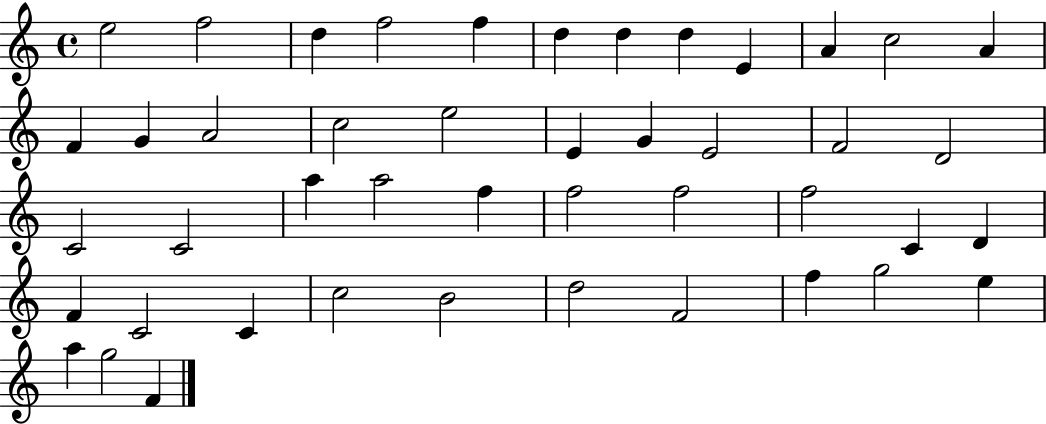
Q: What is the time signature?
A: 4/4